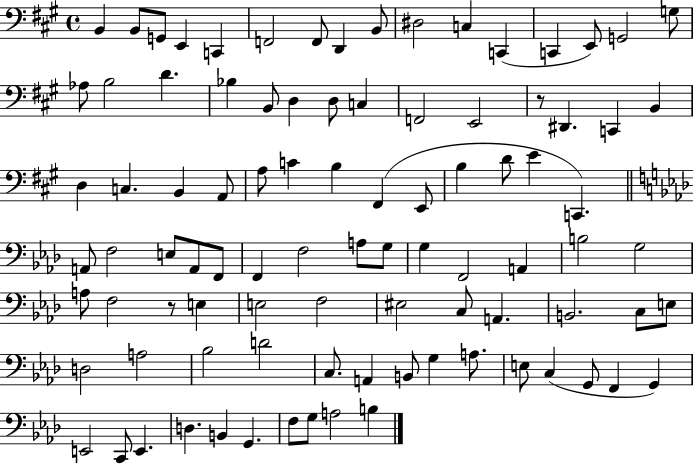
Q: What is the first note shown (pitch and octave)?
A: B2